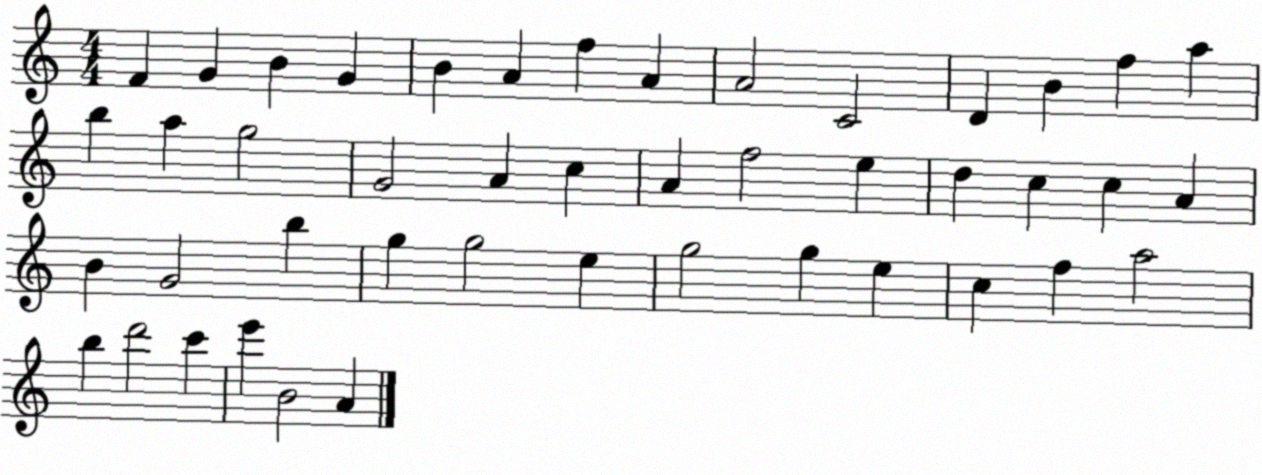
X:1
T:
M:4/4
L:1/8
K:C
F2 G2 B2 G2 | B2 A2 f2 A2 | A4 C4 | D2 B2 f2 a2 |
b2 a2 g4 | G4 A2 c2 | A2 f4 e2 | d2 c2 c2 A2 |
B2 G4 b2 | g2 g4 e2 | g4 g2 e2 | c2 f2 a4 |
b2 d'4 c'2 | e'2 B4 A2 |]